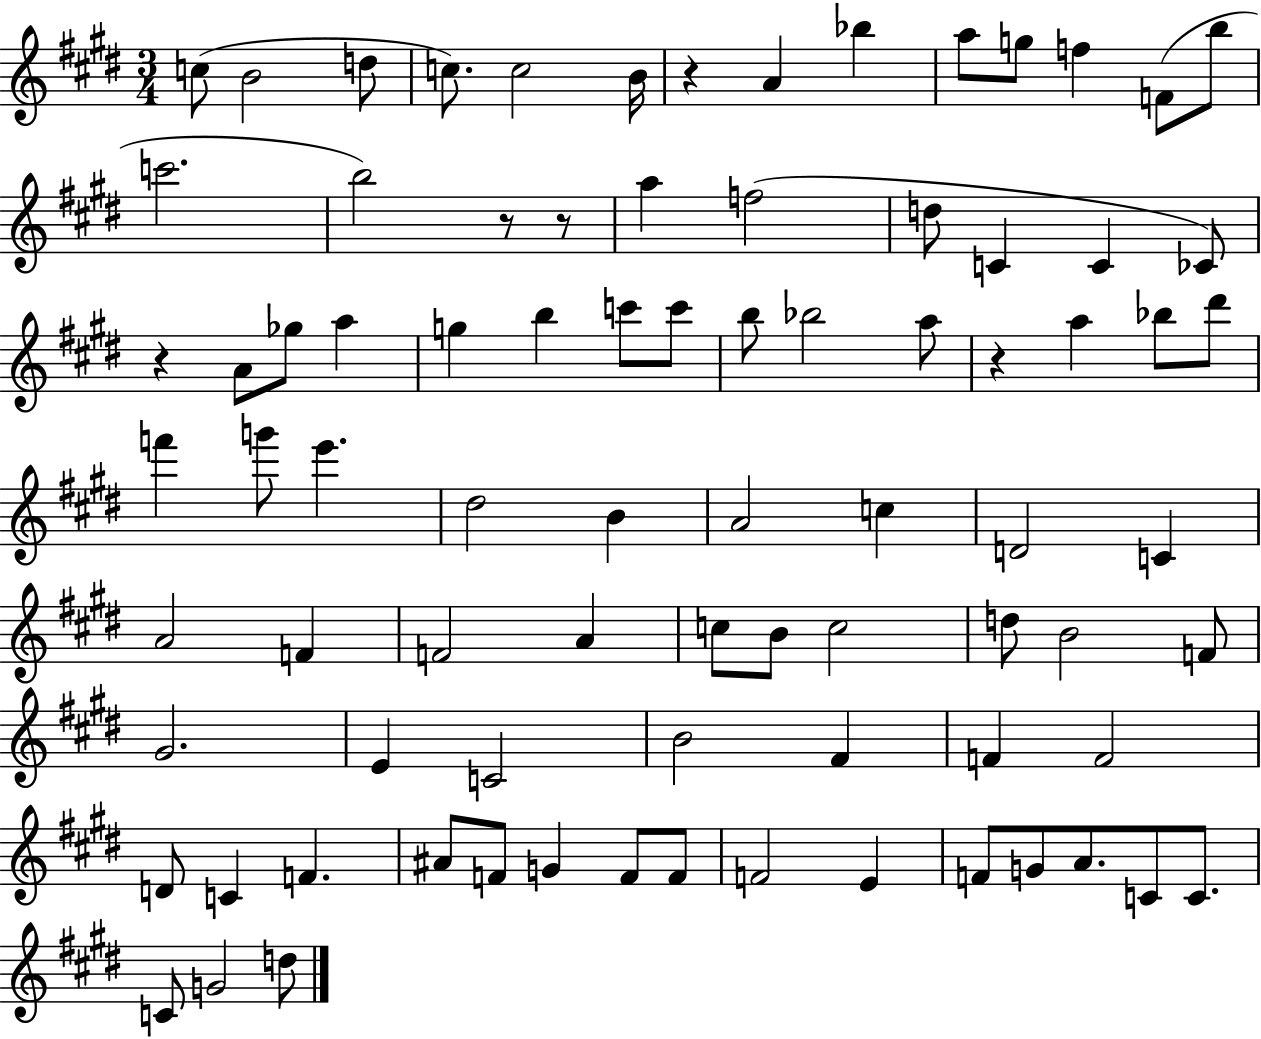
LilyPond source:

{
  \clef treble
  \numericTimeSignature
  \time 3/4
  \key e \major
  c''8( b'2 d''8 | c''8.) c''2 b'16 | r4 a'4 bes''4 | a''8 g''8 f''4 f'8( b''8 | \break c'''2. | b''2) r8 r8 | a''4 f''2( | d''8 c'4 c'4 ces'8) | \break r4 a'8 ges''8 a''4 | g''4 b''4 c'''8 c'''8 | b''8 bes''2 a''8 | r4 a''4 bes''8 dis'''8 | \break f'''4 g'''8 e'''4. | dis''2 b'4 | a'2 c''4 | d'2 c'4 | \break a'2 f'4 | f'2 a'4 | c''8 b'8 c''2 | d''8 b'2 f'8 | \break gis'2. | e'4 c'2 | b'2 fis'4 | f'4 f'2 | \break d'8 c'4 f'4. | ais'8 f'8 g'4 f'8 f'8 | f'2 e'4 | f'8 g'8 a'8. c'8 c'8. | \break c'8 g'2 d''8 | \bar "|."
}